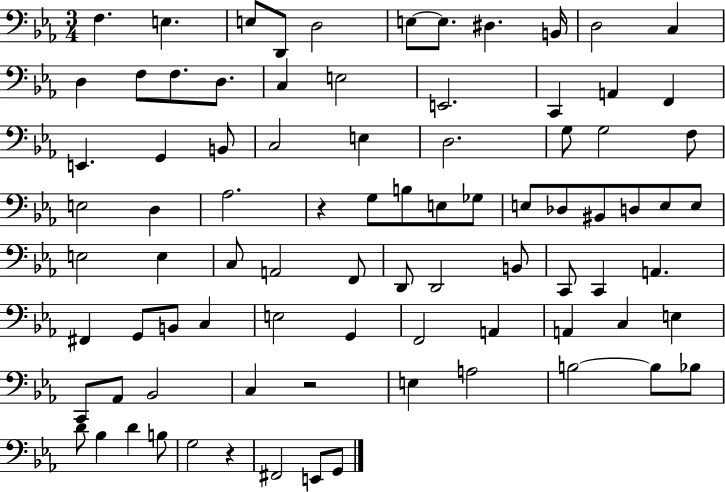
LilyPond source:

{
  \clef bass
  \numericTimeSignature
  \time 3/4
  \key ees \major
  f4. e4. | e8 d,8 d2 | e8~ e8. dis4. b,16 | d2 c4 | \break d4 f8 f8. d8. | c4 e2 | e,2. | c,4 a,4 f,4 | \break e,4. g,4 b,8 | c2 e4 | d2. | g8 g2 f8 | \break e2 d4 | aes2. | r4 g8 b8 e8 ges8 | e8 des8 bis,8 d8 e8 e8 | \break e2 e4 | c8 a,2 f,8 | d,8 d,2 b,8 | c,8 c,4 a,4. | \break fis,4 g,8 b,8 c4 | e2 g,4 | f,2 a,4 | a,4 c4 e4 | \break c,8 aes,8 bes,2 | c4 r2 | e4 a2 | b2~ b8 bes8 | \break d'8 bes4 d'4 b8 | g2 r4 | fis,2 e,8 g,8 | \bar "|."
}